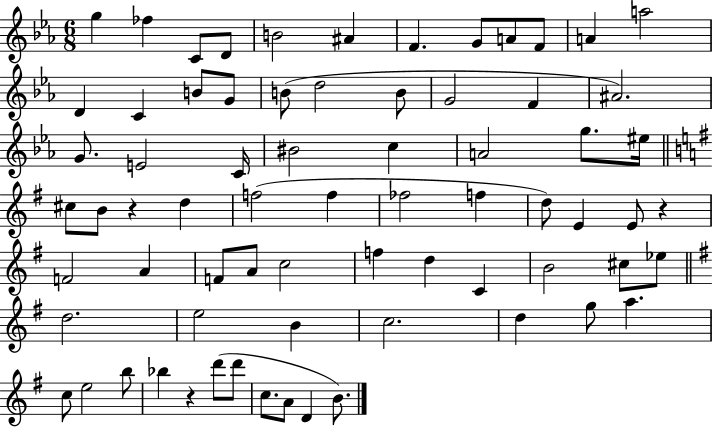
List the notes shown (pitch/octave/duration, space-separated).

G5/q Fb5/q C4/e D4/e B4/h A#4/q F4/q. G4/e A4/e F4/e A4/q A5/h D4/q C4/q B4/e G4/e B4/e D5/h B4/e G4/h F4/q A#4/h. G4/e. E4/h C4/s B#4/h C5/q A4/h G5/e. E#5/s C#5/e B4/e R/q D5/q F5/h F5/q Fb5/h F5/q D5/e E4/q E4/e R/q F4/h A4/q F4/e A4/e C5/h F5/q D5/q C4/q B4/h C#5/e Eb5/e D5/h. E5/h B4/q C5/h. D5/q G5/e A5/q. C5/e E5/h B5/e Bb5/q R/q D6/e D6/e C5/e. A4/e D4/q B4/e.